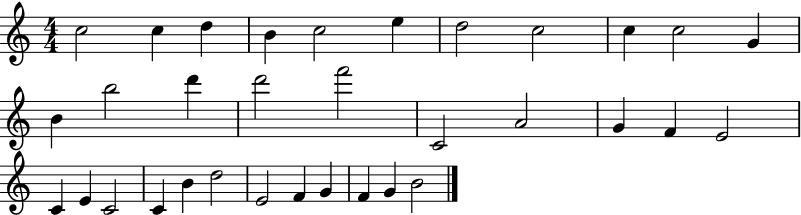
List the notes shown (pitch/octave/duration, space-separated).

C5/h C5/q D5/q B4/q C5/h E5/q D5/h C5/h C5/q C5/h G4/q B4/q B5/h D6/q D6/h F6/h C4/h A4/h G4/q F4/q E4/h C4/q E4/q C4/h C4/q B4/q D5/h E4/h F4/q G4/q F4/q G4/q B4/h